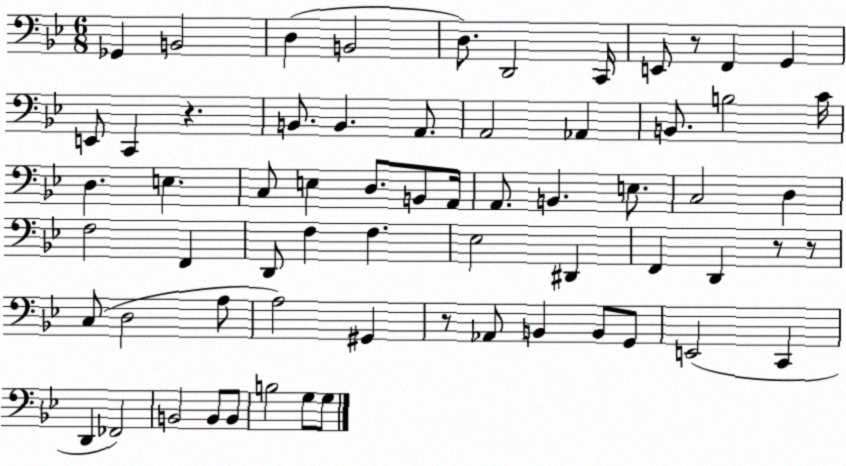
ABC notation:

X:1
T:
M:6/8
L:1/8
K:Bb clef=bass
_G,,2 =B,,4 | (D,2 =B,,4 | D,3/2) D,,4 C,,/2 | =E,, z F,,2 G,,2 |
=E,, C,,2 z3 | =B,,3/2 =B,,3 A,,3/2 | A,,4 _A,,2 | =B,,3/2 =B,4 C/2 |
D,3 =E,3 | C, =E,2 D,3/2 =B,, A,,/2 | A,,3/2 =B,,3 =E,3/2 | C,4 D,2 |
F,4 F,,2 | D,, F,2 F,3 | E,4 ^D,,2 | F,,2 D,,2 z z |
(C, D,4 A, | A,4) ^G,,2 | z _A,, =B,,2 =B,, G,, | (=E,,4 C,,2 |
D,,2 _F,,4) | =B,,4 =B,, =B,, | =B,4 G, G, |]